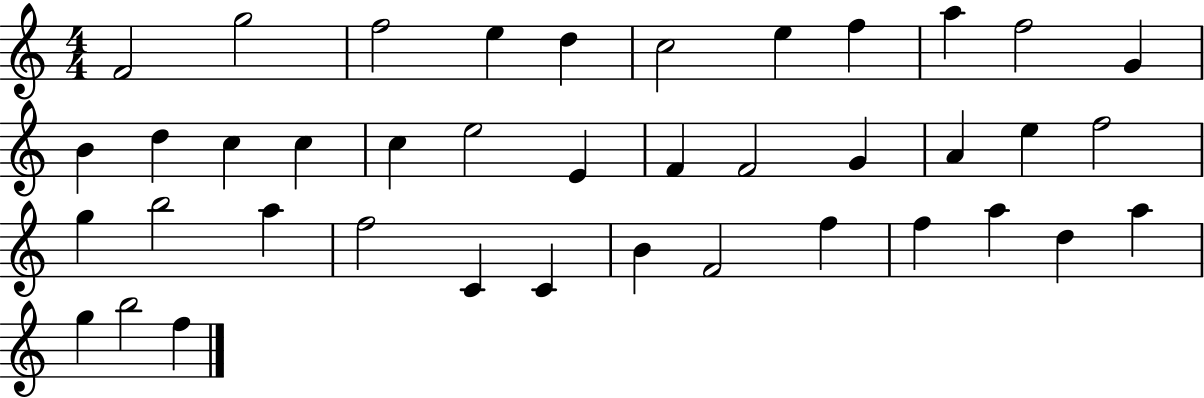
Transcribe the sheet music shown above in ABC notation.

X:1
T:
M:4/4
L:1/8
K:C
F4 g4 | f4 e2 d2 | c4 e2 f2 | a2 f4 G2 |
B2 d2 c2 c2 | c2 e4 E2 | F2 F4 G2 | A2 e2 f4 |
g2 b4 a2 | f4 C2 C2 | B2 F4 f2 | f2 a2 d2 a2 |
g2 b4 f2 |]